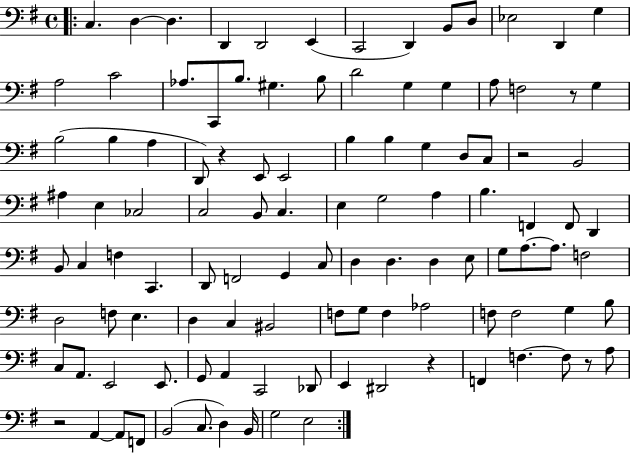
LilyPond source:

{
  \clef bass
  \time 4/4
  \defaultTimeSignature
  \key g \major
  \repeat volta 2 { \bar ".|:" c4. d4~ d4. | d,4 d,2 e,4( | c,2 d,4) b,8 d8 | ees2 d,4 g4 | \break a2 c'2 | aes8. c,8 b8. gis4. b8 | d'2 g4 g4 | a8 f2 r8 g4 | \break b2( b4 a4 | d,8) r4 e,8 e,2 | b4 b4 g4 d8 c8 | r2 b,2 | \break ais4 e4 ces2 | c2 b,8 c4. | e4 g2 a4 | b4. f,4 f,8 d,4 | \break b,8 c4 f4 c,4. | d,8 f,2 g,4 c8 | d4 d4. d4 e8 | g8 a8.~ a8. f2 | \break d2 f8 e4. | d4 c4 bis,2 | f8 g8 f4 aes2 | f8 f2 g4 b8 | \break c8 a,8. e,2 e,8. | g,8 a,4 c,2 des,8 | e,4 dis,2 r4 | f,4 f4.~ f8 r8 a8 | \break r2 a,4~ a,8 f,8 | b,2( c8. d4) b,16 | g2 e2 | }
}